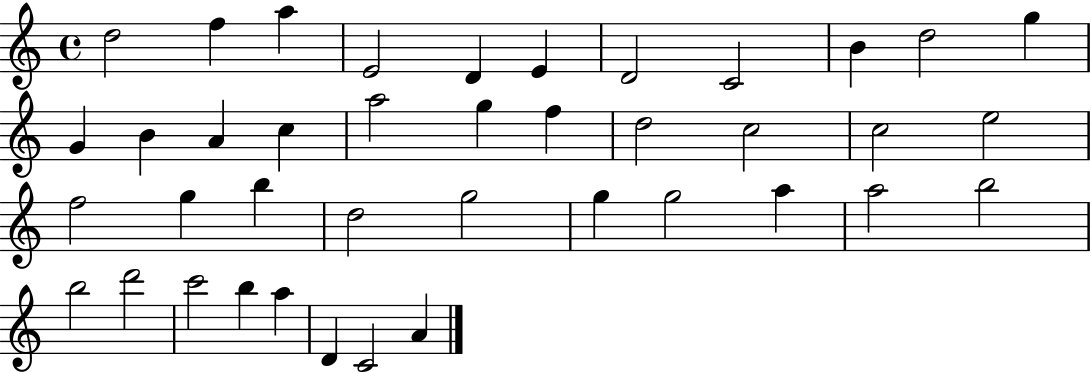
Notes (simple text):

D5/h F5/q A5/q E4/h D4/q E4/q D4/h C4/h B4/q D5/h G5/q G4/q B4/q A4/q C5/q A5/h G5/q F5/q D5/h C5/h C5/h E5/h F5/h G5/q B5/q D5/h G5/h G5/q G5/h A5/q A5/h B5/h B5/h D6/h C6/h B5/q A5/q D4/q C4/h A4/q